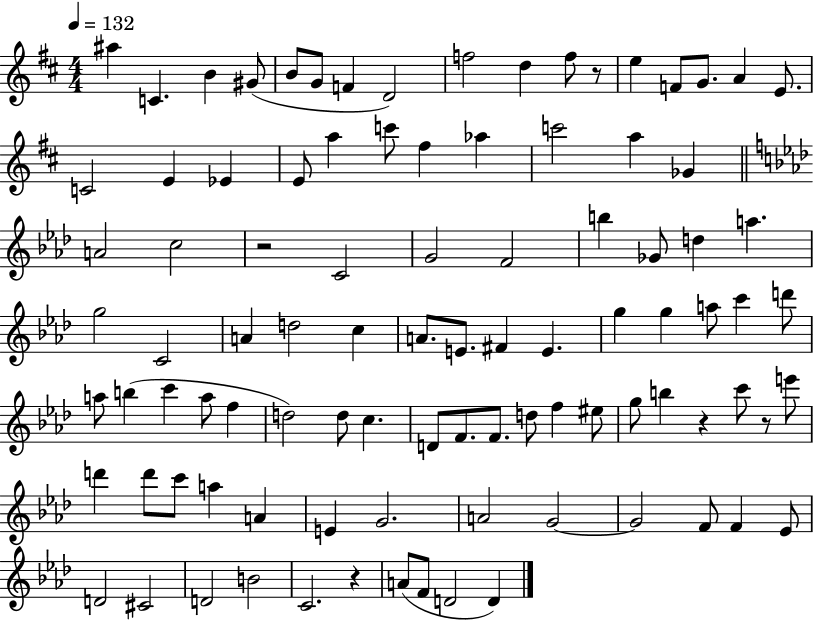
X:1
T:
M:4/4
L:1/8
Q:1/4=132
K:D
^a2 =C3 B2 (^G | B G =F2 D4) | =f4 d2 =f z | e2 =F G3/2 A2 E3/2 |
=C4 E2 _E2 | E a2 =c' f2 _a2 | =c'4 a2 _G2 ||
K:Fm
=A4 c4 | z4 C4 | G4 F4 | =b2 _G =d2 =a3 |
g4 C4 | =A2 =d4 c2 | =A3/2 =E3/2 ^F2 =E3 | g2 g2 =a c'2 =d' |
=a (=b2 c'2 =a f2 | =d4) =d c3 | =D F3/2 F3/2 =d f2 ^e | g =b2 z2 c' z =e' |
=d'2 =d' c' =a2 =A2 | =E2 G6 | =A4 G4- | G4 F F2 E |
=D4 ^C4 | =D4 =B4 | C6 z2 | (=A F =D4 =D2) |]